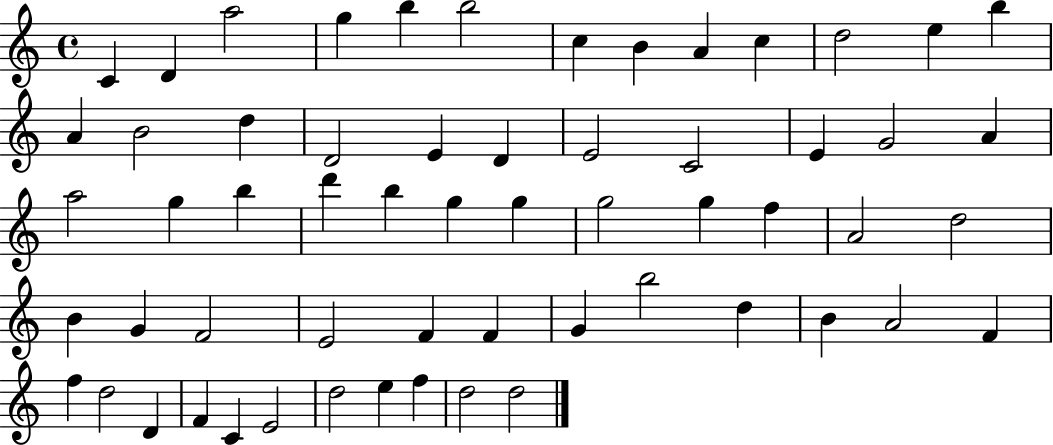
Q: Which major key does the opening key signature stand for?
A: C major